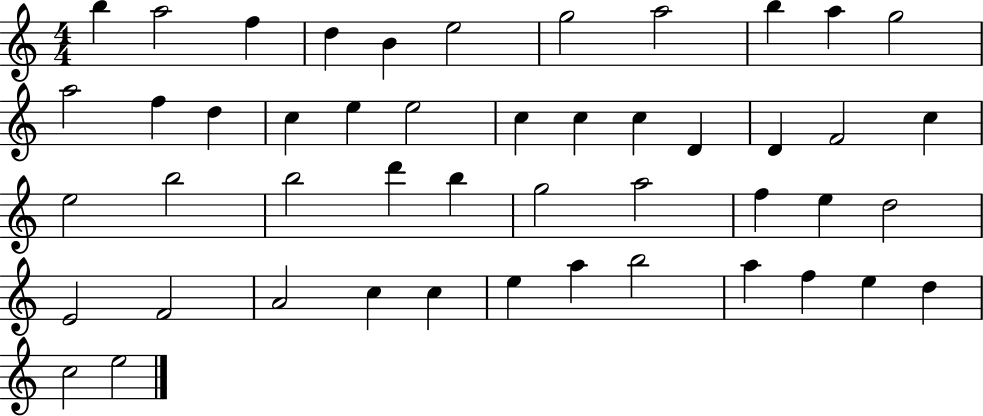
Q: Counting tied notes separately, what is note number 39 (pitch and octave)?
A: C5